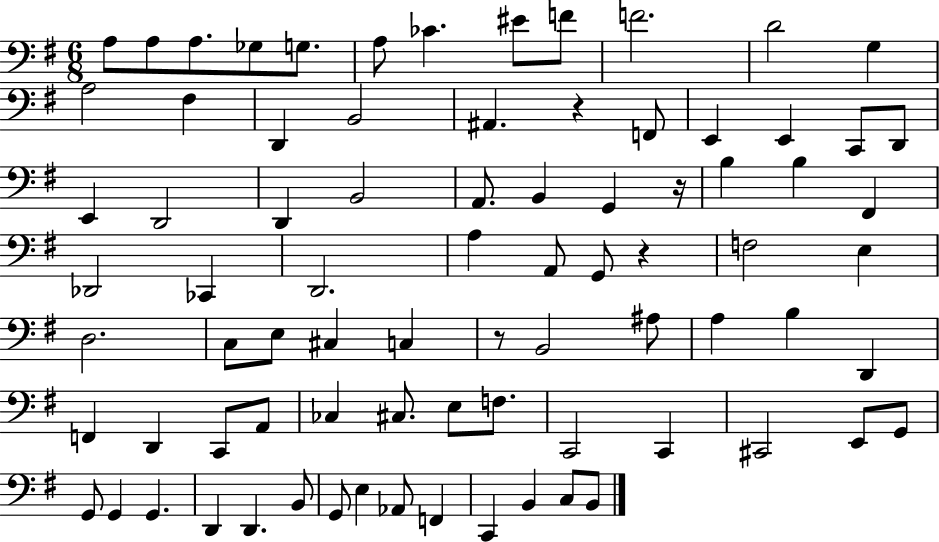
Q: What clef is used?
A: bass